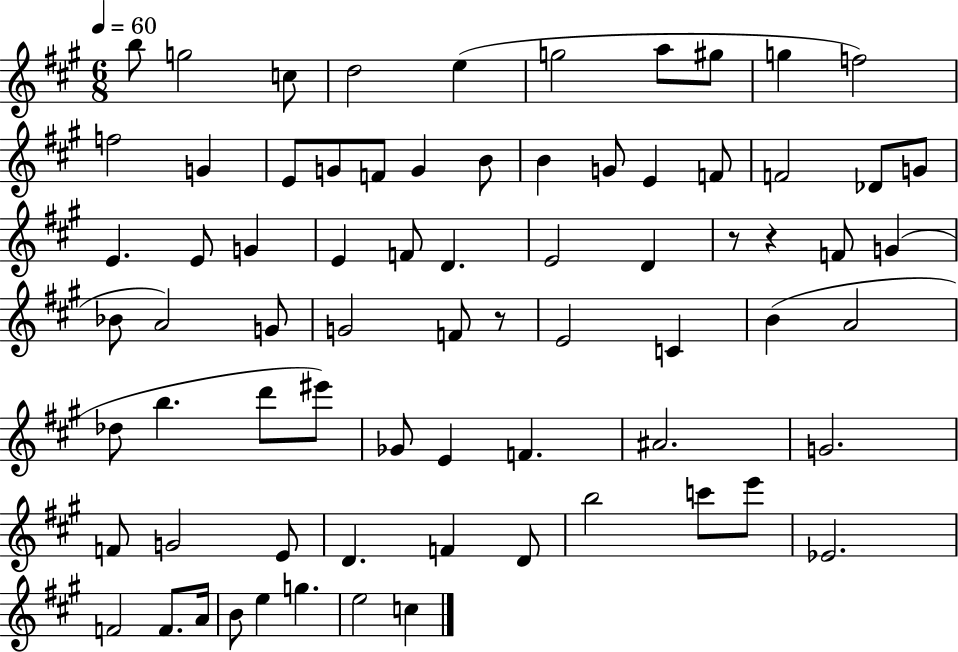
X:1
T:
M:6/8
L:1/8
Q:1/4=60
K:A
b =g4 =c | d4 (e2 | =g4 a ^g | =g2 =f4) |
=f4 =G2 | E =G =F =G2 B | B2 =G E2 =F | =F4 _D =G |
E3 E =G2 | E2 =F D3 | E4 D2 | z z2 =F (=G2 |
_B A4) =G | =G4 =F z | E4 =C2 | (B2 A4 |
_d b3 =d' ^e') | _G E2 =F3 | ^A6 | =G6 |
=F =G4 E | D3 =F2 D | b4 =c' e' | _E6 |
=F4 =F3/2 A/2 | B e2 =g3 | e4 =c2 |]